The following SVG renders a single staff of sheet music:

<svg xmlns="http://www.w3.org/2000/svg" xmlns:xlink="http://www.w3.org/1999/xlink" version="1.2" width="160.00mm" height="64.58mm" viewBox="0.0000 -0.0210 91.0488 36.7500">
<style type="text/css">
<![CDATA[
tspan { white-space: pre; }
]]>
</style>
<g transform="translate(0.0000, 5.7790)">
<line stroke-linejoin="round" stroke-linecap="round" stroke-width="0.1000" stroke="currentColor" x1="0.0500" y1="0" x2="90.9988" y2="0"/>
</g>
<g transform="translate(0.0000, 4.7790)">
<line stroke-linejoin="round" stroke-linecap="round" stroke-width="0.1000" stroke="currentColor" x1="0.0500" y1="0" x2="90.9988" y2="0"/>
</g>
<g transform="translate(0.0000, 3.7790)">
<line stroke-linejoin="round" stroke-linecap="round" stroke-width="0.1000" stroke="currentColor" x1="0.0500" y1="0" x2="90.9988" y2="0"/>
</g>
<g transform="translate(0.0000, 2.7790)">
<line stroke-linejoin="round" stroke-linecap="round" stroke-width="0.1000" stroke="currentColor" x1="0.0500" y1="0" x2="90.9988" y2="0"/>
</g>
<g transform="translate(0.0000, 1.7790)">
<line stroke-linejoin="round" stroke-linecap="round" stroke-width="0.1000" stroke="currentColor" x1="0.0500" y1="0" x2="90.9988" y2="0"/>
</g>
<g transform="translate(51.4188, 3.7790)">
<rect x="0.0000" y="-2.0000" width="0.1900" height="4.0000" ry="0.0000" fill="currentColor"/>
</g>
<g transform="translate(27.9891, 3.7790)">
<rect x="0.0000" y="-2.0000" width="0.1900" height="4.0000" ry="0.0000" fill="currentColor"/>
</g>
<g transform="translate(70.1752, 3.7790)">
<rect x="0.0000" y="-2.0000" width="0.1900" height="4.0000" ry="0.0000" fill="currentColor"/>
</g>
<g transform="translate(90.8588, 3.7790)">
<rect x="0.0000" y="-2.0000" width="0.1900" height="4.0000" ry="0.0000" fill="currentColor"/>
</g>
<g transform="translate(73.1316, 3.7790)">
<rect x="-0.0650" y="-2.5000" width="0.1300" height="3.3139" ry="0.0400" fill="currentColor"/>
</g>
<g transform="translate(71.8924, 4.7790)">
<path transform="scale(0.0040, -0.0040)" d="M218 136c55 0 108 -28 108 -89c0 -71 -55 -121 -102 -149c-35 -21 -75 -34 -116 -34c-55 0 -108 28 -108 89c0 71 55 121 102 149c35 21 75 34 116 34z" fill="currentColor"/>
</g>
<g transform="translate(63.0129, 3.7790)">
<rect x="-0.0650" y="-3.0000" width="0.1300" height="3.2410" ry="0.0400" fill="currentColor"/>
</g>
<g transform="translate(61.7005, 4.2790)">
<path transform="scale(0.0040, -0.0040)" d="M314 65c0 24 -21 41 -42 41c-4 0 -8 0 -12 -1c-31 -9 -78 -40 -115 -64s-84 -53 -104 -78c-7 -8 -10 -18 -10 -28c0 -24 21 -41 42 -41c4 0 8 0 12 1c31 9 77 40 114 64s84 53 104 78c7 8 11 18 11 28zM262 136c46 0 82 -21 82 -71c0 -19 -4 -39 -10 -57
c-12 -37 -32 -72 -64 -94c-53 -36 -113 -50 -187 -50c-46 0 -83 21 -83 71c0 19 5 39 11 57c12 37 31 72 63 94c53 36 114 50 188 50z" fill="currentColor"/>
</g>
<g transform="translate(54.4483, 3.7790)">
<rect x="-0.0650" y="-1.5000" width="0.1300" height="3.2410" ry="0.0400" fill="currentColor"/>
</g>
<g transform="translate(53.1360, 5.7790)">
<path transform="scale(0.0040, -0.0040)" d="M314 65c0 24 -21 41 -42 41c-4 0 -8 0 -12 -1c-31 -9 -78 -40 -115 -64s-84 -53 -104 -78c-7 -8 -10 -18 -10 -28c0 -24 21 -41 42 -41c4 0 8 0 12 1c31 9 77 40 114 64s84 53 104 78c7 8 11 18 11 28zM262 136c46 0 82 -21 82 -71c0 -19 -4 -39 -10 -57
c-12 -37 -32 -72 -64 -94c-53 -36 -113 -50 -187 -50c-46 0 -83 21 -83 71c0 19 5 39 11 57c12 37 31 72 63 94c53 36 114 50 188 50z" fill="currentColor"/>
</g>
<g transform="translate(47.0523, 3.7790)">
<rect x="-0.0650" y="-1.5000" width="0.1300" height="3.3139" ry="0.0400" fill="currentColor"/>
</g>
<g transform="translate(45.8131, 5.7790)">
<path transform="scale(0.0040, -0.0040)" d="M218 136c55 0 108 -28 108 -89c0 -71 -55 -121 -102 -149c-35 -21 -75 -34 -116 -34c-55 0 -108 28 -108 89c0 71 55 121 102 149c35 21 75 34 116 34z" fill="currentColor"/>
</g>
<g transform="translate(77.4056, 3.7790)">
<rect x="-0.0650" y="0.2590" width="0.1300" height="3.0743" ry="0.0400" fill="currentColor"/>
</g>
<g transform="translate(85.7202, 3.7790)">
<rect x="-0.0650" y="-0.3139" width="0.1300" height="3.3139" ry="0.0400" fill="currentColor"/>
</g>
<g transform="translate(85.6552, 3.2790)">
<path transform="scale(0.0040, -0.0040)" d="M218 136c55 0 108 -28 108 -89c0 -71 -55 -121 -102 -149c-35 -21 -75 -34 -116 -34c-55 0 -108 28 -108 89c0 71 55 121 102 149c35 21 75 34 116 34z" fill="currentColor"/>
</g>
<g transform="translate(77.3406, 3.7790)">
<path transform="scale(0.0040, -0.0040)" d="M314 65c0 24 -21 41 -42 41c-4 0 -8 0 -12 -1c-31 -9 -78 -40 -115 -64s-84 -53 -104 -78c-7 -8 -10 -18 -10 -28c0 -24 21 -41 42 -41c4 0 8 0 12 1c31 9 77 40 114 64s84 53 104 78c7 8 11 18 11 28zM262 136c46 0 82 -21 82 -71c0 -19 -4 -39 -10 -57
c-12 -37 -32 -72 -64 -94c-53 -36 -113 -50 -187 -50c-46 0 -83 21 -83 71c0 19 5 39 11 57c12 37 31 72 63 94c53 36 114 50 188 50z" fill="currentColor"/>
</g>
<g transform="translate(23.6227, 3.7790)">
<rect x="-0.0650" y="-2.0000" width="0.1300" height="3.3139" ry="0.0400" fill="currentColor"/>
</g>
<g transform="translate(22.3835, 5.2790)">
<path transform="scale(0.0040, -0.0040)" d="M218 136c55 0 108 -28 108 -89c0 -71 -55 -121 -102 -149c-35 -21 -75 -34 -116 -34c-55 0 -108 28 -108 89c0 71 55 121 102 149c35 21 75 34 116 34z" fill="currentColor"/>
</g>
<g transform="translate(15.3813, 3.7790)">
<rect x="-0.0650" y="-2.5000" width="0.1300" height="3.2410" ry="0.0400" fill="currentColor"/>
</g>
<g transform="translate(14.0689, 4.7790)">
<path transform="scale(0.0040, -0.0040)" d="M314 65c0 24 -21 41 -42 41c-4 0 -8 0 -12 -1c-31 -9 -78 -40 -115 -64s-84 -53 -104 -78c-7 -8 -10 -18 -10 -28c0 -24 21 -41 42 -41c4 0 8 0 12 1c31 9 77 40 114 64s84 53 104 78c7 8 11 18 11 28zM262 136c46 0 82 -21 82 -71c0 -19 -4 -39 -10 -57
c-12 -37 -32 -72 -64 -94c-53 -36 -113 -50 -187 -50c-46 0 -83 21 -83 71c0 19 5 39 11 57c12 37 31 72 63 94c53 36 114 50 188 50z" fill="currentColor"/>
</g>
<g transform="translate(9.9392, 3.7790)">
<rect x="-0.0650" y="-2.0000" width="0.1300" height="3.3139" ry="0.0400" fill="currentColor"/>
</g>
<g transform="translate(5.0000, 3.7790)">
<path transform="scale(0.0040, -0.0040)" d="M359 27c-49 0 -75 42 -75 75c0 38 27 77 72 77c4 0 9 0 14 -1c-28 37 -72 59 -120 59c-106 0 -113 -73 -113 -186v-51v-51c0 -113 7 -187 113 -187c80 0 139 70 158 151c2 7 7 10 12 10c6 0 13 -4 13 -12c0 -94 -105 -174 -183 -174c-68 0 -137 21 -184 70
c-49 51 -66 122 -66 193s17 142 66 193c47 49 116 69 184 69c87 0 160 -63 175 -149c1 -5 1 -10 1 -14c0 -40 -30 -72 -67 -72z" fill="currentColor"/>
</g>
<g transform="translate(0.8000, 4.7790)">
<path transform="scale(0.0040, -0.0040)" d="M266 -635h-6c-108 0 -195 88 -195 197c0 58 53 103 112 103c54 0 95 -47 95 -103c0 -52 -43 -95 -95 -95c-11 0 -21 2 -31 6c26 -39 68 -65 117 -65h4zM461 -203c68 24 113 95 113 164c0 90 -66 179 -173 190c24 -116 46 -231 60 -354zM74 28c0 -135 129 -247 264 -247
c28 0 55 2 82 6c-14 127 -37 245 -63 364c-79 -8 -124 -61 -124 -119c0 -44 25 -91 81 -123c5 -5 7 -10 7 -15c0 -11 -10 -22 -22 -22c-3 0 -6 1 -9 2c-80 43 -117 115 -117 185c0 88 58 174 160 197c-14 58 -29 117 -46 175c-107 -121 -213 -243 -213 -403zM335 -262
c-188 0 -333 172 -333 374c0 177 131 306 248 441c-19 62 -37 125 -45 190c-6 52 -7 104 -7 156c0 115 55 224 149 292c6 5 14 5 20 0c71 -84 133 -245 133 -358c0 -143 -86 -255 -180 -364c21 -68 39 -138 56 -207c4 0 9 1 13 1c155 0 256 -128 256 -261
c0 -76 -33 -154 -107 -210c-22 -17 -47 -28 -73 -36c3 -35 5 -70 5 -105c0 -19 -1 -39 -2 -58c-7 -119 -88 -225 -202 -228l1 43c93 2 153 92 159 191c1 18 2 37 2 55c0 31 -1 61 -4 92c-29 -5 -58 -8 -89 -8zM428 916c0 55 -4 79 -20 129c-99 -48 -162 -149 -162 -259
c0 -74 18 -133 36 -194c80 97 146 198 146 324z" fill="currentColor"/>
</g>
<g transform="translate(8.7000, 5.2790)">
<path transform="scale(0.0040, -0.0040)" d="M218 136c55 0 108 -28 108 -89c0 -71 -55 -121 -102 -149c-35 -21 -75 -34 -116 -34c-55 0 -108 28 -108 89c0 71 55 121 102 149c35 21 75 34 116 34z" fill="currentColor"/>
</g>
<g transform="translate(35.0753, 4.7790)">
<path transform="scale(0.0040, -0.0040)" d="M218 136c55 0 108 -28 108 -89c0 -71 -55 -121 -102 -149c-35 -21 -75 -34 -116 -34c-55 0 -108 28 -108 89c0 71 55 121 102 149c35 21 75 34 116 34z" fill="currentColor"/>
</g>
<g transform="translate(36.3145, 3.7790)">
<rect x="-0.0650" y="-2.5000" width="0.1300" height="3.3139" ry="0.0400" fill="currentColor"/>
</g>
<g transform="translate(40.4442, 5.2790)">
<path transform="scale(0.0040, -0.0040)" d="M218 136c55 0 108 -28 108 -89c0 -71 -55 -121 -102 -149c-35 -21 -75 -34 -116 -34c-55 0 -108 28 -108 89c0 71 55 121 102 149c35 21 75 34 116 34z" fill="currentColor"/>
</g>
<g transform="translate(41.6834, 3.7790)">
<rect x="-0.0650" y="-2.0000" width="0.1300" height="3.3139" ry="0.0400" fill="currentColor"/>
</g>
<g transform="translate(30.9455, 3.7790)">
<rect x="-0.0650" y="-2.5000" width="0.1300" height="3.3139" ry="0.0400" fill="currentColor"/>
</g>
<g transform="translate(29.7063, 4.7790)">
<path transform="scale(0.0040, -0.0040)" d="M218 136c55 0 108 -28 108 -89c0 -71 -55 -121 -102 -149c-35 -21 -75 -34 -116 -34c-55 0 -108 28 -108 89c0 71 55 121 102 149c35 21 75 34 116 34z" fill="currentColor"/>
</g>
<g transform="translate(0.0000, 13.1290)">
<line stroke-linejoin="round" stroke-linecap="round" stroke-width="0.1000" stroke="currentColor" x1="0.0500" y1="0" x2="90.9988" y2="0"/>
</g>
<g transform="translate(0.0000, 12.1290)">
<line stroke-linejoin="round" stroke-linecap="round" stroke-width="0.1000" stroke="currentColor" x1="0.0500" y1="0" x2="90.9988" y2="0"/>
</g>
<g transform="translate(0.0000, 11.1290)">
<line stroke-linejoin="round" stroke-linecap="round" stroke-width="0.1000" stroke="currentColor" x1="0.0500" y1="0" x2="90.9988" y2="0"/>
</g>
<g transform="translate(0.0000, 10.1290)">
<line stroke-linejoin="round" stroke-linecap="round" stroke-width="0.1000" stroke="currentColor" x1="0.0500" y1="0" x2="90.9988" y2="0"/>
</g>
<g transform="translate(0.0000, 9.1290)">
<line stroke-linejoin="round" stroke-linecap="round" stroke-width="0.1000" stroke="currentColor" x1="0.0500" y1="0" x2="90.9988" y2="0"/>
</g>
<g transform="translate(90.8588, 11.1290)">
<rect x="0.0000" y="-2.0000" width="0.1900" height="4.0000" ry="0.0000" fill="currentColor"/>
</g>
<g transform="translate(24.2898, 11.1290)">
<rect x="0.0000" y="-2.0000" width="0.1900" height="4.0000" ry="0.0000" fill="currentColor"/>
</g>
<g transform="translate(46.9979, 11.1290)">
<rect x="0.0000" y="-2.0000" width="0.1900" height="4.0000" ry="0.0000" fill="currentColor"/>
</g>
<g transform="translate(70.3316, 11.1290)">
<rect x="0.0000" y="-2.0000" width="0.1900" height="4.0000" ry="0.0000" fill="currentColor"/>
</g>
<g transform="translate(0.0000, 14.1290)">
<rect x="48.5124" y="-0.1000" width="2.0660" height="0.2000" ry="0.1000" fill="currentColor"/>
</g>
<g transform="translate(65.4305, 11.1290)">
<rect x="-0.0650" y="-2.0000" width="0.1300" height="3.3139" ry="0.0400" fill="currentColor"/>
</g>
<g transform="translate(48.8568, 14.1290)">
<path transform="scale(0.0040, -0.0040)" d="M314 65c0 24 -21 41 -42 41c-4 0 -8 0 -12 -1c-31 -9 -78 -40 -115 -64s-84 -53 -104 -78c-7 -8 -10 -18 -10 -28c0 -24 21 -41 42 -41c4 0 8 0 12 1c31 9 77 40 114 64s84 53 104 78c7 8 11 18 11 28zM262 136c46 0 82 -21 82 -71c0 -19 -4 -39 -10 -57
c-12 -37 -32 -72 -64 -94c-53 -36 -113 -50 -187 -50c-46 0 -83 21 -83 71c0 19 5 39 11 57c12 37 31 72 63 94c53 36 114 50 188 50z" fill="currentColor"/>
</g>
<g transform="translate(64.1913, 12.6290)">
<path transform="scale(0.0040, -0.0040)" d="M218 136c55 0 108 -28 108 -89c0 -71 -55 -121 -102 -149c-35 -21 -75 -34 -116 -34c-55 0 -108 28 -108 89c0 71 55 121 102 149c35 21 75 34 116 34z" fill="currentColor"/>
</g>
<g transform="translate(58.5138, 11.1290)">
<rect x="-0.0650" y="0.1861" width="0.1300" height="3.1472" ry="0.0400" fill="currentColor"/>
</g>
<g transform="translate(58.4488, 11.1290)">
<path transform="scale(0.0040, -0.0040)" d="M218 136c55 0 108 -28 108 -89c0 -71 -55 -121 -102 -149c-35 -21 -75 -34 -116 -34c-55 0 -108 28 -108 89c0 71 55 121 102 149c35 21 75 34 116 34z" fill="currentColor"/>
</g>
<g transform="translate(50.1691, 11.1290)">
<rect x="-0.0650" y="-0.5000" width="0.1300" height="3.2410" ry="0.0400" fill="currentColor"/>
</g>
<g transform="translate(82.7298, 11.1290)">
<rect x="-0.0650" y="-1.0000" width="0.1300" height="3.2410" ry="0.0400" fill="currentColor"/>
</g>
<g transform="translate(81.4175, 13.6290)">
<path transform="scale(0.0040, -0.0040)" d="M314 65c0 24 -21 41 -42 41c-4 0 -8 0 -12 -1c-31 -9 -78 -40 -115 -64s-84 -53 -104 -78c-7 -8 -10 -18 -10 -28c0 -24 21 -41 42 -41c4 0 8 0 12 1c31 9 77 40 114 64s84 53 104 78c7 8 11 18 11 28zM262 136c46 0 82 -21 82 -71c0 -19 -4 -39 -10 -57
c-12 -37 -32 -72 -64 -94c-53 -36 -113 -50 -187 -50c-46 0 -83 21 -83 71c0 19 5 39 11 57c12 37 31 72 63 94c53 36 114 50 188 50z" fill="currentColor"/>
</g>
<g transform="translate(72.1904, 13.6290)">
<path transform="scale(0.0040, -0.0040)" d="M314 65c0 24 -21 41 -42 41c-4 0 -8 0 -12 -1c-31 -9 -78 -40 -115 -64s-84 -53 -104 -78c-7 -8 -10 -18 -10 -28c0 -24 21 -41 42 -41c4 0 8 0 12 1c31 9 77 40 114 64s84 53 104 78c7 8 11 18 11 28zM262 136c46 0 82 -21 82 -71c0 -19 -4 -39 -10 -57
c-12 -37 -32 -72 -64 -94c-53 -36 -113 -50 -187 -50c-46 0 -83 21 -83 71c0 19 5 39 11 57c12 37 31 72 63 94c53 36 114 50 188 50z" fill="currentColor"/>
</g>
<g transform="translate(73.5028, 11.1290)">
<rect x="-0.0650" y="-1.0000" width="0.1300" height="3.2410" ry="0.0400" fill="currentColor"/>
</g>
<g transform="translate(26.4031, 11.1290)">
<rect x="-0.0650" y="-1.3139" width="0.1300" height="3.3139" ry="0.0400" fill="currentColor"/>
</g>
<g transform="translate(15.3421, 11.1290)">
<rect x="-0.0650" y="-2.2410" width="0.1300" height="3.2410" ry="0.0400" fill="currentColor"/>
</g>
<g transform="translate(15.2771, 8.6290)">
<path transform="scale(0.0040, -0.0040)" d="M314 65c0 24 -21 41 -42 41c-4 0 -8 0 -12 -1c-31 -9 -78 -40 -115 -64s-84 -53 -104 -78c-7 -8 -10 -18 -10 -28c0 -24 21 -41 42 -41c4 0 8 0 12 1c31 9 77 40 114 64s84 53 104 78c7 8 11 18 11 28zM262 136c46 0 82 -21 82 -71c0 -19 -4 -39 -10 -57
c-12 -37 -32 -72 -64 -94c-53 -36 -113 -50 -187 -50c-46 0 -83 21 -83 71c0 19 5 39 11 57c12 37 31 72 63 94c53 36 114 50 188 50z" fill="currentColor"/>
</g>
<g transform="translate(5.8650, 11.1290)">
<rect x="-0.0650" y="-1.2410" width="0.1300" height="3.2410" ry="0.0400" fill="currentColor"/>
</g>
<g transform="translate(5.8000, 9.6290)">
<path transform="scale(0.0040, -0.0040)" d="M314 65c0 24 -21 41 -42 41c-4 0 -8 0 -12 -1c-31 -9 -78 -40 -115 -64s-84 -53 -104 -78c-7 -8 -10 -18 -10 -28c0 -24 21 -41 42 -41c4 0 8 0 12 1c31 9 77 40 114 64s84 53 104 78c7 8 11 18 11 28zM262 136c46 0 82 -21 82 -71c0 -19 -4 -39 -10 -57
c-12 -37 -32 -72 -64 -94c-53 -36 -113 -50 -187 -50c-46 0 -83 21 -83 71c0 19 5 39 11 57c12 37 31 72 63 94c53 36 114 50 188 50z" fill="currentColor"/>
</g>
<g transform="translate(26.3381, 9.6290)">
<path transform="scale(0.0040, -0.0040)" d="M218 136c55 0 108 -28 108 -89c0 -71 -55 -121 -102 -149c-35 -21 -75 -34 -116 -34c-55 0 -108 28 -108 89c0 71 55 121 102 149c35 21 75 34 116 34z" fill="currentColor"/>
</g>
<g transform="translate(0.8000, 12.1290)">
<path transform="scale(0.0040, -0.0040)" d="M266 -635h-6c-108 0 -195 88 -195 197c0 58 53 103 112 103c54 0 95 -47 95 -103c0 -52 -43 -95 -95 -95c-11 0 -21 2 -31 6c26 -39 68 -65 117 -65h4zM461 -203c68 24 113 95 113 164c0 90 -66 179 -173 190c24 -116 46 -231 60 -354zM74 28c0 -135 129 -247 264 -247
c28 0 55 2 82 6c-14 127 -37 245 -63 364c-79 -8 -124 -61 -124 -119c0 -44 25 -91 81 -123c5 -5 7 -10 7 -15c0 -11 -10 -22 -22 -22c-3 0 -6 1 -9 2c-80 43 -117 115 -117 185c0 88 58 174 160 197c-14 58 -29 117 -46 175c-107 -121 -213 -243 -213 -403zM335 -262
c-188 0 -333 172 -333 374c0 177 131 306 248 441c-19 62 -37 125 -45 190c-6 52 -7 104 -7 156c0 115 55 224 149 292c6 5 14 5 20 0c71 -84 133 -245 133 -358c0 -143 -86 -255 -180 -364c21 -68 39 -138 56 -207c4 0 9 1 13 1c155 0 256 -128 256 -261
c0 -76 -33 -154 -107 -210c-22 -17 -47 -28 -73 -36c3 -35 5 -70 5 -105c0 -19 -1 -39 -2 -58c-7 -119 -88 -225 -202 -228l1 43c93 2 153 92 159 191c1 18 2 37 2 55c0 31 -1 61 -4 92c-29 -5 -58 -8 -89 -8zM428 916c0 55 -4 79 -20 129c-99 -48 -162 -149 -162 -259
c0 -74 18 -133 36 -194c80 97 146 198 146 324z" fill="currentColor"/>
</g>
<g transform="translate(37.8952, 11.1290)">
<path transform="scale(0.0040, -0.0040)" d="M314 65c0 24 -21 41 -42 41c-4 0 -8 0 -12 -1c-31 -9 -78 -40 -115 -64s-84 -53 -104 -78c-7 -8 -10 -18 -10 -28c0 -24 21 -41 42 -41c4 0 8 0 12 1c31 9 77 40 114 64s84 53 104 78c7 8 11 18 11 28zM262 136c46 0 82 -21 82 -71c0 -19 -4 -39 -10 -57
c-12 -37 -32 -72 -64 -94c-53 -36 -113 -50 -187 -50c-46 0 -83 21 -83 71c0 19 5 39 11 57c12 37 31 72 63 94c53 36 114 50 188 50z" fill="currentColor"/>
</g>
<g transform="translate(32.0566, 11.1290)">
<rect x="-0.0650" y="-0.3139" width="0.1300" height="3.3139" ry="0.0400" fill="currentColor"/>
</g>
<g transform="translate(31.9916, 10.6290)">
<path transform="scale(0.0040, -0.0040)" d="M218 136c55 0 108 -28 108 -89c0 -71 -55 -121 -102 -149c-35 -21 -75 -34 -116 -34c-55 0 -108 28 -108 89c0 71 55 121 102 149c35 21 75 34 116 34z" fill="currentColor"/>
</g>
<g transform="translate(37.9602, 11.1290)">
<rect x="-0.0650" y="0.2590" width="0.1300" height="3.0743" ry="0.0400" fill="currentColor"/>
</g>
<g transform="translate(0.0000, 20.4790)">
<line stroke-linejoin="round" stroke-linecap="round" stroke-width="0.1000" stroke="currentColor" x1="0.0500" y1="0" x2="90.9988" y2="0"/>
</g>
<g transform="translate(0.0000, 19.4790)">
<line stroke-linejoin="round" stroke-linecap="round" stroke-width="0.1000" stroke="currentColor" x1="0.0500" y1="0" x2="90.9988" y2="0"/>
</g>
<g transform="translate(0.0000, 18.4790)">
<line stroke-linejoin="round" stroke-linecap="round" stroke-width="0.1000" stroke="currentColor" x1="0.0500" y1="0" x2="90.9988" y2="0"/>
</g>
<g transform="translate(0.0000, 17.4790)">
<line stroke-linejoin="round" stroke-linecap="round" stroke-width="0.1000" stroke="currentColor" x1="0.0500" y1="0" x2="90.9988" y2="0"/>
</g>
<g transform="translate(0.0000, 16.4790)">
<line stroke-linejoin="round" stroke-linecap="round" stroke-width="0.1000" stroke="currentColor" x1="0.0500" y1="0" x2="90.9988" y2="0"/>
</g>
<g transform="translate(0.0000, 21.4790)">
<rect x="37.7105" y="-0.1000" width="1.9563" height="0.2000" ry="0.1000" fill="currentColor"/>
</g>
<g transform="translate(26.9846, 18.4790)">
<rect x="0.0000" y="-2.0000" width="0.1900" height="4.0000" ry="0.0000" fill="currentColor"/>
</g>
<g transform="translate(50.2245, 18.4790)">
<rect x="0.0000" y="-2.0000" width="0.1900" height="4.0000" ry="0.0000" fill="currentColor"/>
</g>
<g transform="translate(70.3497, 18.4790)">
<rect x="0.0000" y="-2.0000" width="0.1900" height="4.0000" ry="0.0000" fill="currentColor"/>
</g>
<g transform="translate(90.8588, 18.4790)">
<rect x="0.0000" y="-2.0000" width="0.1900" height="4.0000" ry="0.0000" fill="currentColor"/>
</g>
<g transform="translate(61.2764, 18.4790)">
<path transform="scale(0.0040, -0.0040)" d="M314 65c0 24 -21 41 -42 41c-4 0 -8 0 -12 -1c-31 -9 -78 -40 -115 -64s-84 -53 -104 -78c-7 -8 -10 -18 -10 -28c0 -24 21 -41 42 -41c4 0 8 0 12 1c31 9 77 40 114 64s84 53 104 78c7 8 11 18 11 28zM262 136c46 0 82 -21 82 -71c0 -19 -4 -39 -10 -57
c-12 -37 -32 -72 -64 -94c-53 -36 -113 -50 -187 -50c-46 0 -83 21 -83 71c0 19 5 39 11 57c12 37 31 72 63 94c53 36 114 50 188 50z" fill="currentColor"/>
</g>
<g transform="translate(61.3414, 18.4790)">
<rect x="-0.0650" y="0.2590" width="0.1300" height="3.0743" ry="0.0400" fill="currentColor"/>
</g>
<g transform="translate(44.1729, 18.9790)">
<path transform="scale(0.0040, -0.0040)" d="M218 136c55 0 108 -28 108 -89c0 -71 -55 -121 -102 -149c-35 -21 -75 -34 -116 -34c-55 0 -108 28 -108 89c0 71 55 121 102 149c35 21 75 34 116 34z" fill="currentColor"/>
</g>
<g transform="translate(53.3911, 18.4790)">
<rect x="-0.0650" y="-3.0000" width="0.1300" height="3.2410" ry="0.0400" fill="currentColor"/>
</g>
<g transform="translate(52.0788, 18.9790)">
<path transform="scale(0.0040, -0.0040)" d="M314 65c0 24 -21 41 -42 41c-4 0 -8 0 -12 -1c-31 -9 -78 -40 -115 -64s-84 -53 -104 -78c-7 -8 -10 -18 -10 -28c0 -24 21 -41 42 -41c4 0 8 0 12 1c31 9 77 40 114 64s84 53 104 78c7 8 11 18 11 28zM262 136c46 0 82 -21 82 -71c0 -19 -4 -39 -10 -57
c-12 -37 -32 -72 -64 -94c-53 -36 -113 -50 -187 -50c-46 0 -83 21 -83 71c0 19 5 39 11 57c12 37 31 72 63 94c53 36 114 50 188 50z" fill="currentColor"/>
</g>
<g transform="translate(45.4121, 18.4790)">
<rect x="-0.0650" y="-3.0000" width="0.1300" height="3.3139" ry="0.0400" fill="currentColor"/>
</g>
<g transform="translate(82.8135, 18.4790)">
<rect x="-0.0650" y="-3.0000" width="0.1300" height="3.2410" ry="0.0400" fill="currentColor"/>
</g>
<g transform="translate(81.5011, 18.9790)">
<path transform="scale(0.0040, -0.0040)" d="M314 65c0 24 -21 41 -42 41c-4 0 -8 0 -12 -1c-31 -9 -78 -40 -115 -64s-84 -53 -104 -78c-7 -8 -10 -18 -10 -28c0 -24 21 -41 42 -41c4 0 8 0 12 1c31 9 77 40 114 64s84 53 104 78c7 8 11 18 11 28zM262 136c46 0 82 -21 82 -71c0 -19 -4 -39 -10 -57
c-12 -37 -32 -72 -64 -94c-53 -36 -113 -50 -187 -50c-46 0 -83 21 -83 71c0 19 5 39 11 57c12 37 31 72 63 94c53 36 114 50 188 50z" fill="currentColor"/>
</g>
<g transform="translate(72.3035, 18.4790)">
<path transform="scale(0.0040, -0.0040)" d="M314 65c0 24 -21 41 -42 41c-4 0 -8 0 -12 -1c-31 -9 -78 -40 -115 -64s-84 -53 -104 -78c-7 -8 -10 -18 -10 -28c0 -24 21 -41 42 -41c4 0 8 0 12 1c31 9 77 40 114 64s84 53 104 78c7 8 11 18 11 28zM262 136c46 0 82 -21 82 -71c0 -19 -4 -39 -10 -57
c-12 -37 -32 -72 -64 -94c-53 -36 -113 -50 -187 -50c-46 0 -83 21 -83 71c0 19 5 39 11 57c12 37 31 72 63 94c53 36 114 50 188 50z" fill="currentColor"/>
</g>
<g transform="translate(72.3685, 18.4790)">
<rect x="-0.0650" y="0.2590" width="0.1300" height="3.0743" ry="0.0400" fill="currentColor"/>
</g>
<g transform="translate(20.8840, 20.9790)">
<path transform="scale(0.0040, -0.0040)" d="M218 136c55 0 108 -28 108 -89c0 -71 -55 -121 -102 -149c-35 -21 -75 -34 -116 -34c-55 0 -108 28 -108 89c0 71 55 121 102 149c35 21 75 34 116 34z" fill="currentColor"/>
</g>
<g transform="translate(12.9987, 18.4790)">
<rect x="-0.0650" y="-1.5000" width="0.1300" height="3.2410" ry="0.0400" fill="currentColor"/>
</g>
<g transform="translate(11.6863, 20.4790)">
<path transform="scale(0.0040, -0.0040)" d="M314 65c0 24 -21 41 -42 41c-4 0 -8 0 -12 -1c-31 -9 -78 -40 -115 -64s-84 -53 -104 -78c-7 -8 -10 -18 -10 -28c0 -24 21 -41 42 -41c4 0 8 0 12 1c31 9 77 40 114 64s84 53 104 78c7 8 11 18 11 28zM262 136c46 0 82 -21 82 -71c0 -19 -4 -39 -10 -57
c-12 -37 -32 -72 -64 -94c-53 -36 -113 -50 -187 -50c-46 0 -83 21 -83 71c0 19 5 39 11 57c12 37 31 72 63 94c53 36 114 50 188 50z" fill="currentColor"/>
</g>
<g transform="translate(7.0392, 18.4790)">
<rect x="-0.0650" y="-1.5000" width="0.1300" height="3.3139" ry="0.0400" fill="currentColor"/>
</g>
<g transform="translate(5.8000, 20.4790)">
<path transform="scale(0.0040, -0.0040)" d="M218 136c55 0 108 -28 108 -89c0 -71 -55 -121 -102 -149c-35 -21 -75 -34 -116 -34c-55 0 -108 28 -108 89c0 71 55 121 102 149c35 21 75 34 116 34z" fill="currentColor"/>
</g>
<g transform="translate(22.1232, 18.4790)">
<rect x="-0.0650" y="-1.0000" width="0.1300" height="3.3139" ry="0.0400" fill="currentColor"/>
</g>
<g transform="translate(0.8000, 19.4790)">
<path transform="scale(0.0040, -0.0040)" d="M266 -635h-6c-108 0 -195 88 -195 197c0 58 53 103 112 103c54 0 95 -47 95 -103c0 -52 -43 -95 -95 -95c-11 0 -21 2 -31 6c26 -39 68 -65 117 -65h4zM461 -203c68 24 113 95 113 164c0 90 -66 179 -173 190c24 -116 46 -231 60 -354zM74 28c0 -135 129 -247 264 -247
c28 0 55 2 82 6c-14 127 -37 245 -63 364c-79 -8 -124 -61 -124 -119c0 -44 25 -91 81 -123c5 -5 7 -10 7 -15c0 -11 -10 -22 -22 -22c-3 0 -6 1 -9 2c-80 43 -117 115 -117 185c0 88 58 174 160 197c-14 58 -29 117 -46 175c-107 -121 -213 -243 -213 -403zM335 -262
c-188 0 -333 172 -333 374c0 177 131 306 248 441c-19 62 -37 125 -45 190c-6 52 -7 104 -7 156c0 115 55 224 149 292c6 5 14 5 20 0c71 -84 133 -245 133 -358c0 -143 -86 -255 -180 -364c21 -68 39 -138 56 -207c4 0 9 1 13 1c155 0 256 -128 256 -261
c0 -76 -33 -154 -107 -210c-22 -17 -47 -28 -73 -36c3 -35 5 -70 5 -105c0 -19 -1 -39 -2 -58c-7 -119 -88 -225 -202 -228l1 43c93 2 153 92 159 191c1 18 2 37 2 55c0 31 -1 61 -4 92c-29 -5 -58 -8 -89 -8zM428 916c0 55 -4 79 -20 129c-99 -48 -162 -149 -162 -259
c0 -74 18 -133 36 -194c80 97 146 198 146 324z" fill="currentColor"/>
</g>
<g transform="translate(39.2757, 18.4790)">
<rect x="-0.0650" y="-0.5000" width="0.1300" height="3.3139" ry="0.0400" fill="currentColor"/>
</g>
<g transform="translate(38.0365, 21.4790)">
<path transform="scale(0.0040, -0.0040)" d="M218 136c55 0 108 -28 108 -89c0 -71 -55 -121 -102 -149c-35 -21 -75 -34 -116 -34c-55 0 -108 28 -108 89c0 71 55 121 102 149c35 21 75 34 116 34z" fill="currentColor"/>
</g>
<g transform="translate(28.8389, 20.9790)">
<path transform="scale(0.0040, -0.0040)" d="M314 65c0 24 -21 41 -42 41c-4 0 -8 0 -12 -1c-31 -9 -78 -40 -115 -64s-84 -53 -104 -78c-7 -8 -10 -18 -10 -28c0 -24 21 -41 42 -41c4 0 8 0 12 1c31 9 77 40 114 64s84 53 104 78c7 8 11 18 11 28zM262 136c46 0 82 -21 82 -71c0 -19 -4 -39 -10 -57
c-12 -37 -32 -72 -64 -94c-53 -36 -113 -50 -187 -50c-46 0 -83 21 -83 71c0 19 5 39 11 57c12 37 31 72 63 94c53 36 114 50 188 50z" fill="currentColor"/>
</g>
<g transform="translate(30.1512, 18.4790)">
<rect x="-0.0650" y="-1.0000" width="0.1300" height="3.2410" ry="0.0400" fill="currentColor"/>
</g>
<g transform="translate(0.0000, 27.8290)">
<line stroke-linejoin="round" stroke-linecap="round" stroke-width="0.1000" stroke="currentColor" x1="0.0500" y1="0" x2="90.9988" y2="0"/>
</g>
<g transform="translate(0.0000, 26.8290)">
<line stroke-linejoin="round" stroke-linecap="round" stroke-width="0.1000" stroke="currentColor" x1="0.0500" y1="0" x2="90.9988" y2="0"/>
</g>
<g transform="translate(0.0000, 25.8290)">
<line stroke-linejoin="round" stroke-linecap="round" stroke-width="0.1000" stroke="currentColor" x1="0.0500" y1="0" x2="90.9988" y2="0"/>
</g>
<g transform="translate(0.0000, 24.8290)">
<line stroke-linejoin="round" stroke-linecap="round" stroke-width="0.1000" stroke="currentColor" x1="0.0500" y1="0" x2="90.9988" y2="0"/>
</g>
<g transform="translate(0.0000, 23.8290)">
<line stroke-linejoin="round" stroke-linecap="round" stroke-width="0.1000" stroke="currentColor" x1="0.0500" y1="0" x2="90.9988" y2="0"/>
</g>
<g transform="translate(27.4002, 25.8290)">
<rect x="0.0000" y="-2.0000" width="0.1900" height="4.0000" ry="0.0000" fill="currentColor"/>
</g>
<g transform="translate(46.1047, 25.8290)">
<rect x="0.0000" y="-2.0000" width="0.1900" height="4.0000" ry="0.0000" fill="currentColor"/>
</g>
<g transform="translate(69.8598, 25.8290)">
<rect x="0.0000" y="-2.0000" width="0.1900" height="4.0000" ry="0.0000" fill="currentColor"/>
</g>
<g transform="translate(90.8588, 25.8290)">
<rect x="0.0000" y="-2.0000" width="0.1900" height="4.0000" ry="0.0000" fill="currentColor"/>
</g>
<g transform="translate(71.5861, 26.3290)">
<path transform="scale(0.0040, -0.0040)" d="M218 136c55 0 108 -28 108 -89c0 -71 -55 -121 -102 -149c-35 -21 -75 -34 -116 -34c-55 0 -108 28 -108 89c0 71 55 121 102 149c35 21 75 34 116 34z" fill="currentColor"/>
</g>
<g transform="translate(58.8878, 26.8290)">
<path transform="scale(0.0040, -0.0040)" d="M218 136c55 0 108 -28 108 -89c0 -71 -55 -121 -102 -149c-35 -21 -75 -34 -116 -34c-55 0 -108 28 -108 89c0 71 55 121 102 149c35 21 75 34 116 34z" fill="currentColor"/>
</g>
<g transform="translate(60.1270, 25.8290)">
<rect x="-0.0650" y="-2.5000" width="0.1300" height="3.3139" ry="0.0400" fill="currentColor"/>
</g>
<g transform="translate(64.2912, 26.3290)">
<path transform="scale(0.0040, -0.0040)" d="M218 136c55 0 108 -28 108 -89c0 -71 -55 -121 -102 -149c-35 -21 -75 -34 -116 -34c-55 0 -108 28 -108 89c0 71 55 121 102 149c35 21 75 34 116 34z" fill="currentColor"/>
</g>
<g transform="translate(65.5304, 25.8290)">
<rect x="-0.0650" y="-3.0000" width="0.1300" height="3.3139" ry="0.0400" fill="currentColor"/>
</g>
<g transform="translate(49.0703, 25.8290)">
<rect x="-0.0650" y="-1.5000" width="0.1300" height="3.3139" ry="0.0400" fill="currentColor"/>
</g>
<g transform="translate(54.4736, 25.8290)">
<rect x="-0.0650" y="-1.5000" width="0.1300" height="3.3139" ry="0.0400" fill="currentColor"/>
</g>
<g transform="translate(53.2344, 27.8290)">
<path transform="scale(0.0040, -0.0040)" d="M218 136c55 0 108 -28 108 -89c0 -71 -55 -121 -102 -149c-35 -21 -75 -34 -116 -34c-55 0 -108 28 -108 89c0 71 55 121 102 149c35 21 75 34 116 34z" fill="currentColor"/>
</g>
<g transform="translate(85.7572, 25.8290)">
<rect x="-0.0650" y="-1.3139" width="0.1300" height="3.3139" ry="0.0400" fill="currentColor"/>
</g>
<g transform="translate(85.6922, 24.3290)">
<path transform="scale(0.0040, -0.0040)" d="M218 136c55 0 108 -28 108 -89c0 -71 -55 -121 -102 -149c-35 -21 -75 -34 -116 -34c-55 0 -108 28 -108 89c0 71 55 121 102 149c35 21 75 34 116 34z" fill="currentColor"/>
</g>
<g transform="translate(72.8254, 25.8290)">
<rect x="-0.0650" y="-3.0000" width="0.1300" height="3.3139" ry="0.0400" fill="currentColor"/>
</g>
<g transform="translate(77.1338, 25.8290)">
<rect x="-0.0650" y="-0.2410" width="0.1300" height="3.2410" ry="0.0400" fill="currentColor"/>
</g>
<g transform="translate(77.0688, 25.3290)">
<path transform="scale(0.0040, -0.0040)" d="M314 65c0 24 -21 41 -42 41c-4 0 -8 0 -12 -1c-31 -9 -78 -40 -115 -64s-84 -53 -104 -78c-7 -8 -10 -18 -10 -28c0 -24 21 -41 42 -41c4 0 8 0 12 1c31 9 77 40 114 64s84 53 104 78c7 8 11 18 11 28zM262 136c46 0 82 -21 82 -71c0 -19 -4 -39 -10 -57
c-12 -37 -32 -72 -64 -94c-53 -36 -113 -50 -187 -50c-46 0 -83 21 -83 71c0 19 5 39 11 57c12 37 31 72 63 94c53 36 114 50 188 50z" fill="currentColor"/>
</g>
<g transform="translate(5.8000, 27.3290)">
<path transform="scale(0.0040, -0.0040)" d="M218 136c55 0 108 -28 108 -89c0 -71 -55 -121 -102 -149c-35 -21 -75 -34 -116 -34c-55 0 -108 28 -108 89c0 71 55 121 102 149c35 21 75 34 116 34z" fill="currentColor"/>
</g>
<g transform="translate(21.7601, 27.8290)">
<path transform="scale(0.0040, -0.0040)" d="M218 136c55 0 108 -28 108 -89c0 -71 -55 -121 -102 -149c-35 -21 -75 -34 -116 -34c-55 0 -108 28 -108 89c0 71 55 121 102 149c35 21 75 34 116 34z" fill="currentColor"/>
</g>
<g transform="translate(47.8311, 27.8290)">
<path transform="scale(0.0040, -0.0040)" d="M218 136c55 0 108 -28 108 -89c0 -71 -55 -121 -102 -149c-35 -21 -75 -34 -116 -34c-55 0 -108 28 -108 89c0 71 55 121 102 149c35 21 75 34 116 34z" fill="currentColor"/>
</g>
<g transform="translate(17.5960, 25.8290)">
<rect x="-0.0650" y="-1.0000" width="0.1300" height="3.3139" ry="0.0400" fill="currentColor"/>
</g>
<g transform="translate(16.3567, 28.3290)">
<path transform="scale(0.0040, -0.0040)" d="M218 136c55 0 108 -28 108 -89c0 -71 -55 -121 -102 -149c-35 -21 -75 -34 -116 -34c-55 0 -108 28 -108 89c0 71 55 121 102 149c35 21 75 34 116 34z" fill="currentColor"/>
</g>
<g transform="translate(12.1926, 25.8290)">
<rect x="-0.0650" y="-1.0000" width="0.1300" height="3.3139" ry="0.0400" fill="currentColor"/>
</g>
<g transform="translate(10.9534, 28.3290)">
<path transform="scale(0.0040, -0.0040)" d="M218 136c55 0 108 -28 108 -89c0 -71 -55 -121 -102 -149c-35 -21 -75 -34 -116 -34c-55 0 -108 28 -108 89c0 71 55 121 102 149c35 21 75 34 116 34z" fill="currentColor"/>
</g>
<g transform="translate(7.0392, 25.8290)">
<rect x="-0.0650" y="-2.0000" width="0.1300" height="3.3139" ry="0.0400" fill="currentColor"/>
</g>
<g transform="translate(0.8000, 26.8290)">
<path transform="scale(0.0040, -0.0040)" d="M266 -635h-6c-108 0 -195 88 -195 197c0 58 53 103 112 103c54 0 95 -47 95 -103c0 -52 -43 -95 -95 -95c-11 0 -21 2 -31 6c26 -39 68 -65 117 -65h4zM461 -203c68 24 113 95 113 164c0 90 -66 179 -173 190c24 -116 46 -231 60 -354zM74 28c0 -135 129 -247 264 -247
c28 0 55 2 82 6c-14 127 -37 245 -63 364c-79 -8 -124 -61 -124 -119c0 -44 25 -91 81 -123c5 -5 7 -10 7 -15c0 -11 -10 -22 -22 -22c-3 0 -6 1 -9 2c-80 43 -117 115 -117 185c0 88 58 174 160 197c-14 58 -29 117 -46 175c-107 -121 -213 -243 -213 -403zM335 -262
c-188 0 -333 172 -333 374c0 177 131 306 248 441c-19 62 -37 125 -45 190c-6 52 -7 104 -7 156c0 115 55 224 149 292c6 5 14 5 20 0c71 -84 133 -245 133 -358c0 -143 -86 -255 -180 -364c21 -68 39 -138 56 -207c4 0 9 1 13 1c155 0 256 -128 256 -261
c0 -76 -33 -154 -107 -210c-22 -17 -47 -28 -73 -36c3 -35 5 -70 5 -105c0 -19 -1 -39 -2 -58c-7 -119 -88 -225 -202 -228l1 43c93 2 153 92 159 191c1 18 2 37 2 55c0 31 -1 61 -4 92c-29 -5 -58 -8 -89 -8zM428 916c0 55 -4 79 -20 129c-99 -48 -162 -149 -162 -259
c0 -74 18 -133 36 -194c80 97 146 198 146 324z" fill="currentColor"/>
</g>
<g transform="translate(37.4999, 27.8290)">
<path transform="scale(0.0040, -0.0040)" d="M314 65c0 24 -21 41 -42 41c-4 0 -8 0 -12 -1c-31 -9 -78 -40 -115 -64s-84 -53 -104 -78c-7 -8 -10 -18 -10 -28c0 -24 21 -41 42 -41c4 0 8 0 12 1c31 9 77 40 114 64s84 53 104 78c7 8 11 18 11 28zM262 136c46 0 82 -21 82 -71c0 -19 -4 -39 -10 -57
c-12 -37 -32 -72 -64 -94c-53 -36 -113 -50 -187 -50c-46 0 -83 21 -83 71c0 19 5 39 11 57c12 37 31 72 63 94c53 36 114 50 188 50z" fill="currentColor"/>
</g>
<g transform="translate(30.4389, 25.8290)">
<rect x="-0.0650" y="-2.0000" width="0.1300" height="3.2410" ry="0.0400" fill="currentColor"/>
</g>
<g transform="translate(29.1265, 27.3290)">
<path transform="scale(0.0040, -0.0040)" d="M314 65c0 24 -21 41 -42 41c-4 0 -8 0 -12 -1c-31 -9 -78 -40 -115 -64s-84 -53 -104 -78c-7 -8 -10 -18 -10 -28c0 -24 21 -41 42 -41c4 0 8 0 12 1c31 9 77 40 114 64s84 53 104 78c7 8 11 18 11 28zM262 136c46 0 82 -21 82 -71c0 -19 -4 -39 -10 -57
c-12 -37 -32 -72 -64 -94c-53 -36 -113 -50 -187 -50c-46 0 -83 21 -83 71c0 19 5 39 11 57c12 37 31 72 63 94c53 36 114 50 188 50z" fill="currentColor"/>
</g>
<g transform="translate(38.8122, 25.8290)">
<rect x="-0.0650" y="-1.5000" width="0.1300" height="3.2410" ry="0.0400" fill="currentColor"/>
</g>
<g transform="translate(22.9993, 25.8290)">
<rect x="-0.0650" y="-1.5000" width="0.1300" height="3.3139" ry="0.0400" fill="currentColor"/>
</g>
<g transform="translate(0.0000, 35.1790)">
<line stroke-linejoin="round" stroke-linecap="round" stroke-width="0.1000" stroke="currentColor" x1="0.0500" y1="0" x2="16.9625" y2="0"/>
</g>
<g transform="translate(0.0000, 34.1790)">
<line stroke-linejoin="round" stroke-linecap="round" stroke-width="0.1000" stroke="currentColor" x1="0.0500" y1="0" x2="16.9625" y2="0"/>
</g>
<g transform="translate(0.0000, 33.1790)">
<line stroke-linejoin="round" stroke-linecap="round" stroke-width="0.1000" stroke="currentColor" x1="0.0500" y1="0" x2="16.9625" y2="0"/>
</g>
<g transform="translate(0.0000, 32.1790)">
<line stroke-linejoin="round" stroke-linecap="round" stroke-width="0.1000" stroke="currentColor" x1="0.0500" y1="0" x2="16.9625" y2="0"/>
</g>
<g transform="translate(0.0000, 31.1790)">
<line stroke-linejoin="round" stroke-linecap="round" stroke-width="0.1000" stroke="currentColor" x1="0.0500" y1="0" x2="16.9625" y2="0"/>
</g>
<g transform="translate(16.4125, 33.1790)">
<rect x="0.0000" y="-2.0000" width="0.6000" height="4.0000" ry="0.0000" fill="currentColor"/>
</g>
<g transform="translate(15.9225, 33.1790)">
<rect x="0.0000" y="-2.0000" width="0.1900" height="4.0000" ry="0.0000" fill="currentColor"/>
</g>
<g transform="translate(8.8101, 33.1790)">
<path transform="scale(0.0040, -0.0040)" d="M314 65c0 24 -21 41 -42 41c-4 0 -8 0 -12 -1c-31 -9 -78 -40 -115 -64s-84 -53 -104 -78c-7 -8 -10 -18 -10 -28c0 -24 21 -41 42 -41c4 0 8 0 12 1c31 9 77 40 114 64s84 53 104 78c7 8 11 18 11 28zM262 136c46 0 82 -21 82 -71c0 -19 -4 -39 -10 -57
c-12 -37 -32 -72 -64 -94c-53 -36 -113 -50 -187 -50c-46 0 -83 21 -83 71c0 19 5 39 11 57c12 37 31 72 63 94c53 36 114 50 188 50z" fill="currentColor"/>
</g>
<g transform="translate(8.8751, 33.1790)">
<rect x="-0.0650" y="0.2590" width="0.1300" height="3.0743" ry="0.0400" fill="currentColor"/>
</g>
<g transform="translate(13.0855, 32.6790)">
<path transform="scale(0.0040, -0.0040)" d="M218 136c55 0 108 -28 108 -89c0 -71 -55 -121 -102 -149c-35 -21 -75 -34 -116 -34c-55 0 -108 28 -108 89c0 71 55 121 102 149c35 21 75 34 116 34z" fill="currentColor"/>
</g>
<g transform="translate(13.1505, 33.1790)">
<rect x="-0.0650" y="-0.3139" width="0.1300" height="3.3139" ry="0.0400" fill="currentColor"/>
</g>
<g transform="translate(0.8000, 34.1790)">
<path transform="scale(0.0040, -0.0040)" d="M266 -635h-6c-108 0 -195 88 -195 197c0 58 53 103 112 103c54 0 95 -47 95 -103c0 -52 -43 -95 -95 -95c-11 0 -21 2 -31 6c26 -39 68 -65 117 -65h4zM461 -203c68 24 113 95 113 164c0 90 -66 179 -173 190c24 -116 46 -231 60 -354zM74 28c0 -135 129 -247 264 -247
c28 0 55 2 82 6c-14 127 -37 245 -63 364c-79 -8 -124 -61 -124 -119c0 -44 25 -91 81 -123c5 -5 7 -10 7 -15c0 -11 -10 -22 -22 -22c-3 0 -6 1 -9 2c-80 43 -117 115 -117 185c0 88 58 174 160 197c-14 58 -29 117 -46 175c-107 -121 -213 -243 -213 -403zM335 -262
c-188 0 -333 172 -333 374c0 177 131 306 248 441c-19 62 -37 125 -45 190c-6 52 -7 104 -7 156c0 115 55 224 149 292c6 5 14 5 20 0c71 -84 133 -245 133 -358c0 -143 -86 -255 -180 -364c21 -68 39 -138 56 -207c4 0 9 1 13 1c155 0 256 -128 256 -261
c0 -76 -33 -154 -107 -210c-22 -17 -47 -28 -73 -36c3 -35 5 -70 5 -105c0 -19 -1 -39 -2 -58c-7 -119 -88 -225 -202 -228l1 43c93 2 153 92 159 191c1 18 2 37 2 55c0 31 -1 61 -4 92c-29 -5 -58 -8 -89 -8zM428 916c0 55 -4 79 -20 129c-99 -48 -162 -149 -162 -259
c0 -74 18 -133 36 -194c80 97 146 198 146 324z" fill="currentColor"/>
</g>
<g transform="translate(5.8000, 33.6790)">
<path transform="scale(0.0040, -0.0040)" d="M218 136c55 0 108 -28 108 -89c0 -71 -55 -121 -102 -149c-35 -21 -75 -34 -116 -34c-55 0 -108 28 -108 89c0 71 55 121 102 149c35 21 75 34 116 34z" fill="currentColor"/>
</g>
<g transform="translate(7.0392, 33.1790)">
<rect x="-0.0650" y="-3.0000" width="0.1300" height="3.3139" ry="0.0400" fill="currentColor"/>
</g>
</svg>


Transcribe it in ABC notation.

X:1
T:
M:C
L:1/8
K:C
F2 G4 F2 | G2 G2 F2 E2 | E4 A4 | G2 B4 c2 |
e4 g4 | e2 c2 B4 | C4 B2 F2 | D4 D4 |
E2 E4 D2 | D4 C2 A2 | A4 B4 | B4 A4 |
F2 D2 D2 E2 | F4 E4 | E2 E2 G2 A2 | A2 c4 e2 |
A2 B4 c2 |]